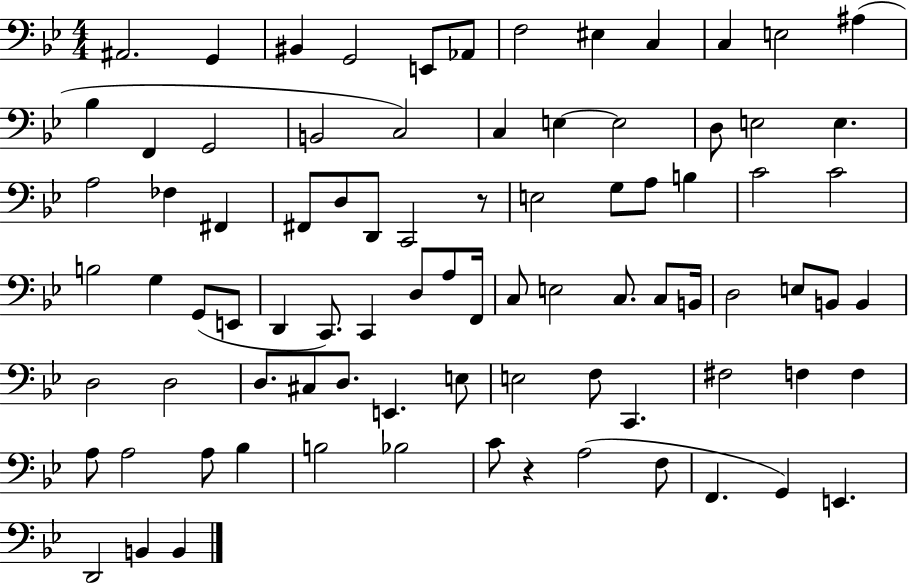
{
  \clef bass
  \numericTimeSignature
  \time 4/4
  \key bes \major
  ais,2. g,4 | bis,4 g,2 e,8 aes,8 | f2 eis4 c4 | c4 e2 ais4( | \break bes4 f,4 g,2 | b,2 c2) | c4 e4~ e2 | d8 e2 e4. | \break a2 fes4 fis,4 | fis,8 d8 d,8 c,2 r8 | e2 g8 a8 b4 | c'2 c'2 | \break b2 g4 g,8( e,8 | d,4 c,8.) c,4 d8 a8 f,16 | c8 e2 c8. c8 b,16 | d2 e8 b,8 b,4 | \break d2 d2 | d8. cis8 d8. e,4. e8 | e2 f8 c,4. | fis2 f4 f4 | \break a8 a2 a8 bes4 | b2 bes2 | c'8 r4 a2( f8 | f,4. g,4) e,4. | \break d,2 b,4 b,4 | \bar "|."
}